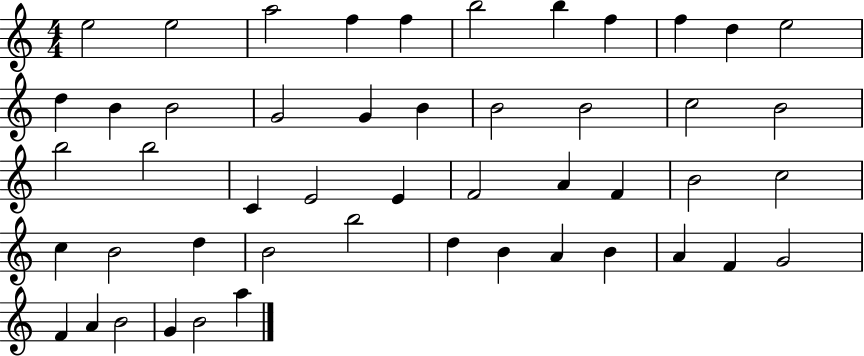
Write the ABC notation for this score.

X:1
T:
M:4/4
L:1/8
K:C
e4 e4 | a4 f2 f2 | b4 b2 f2 | f2 d2 e4 |
d2 B2 B4 | G4 G2 B2 | B4 B4 | c4 B4 |
b4 b4 | C2 E4 E2 | F4 A2 F2 | B4 c4 |
c2 B4 d2 | B4 b4 | d2 B2 A2 B2 | A2 F2 G4 |
F2 A2 B4 | G2 B4 a2 |]